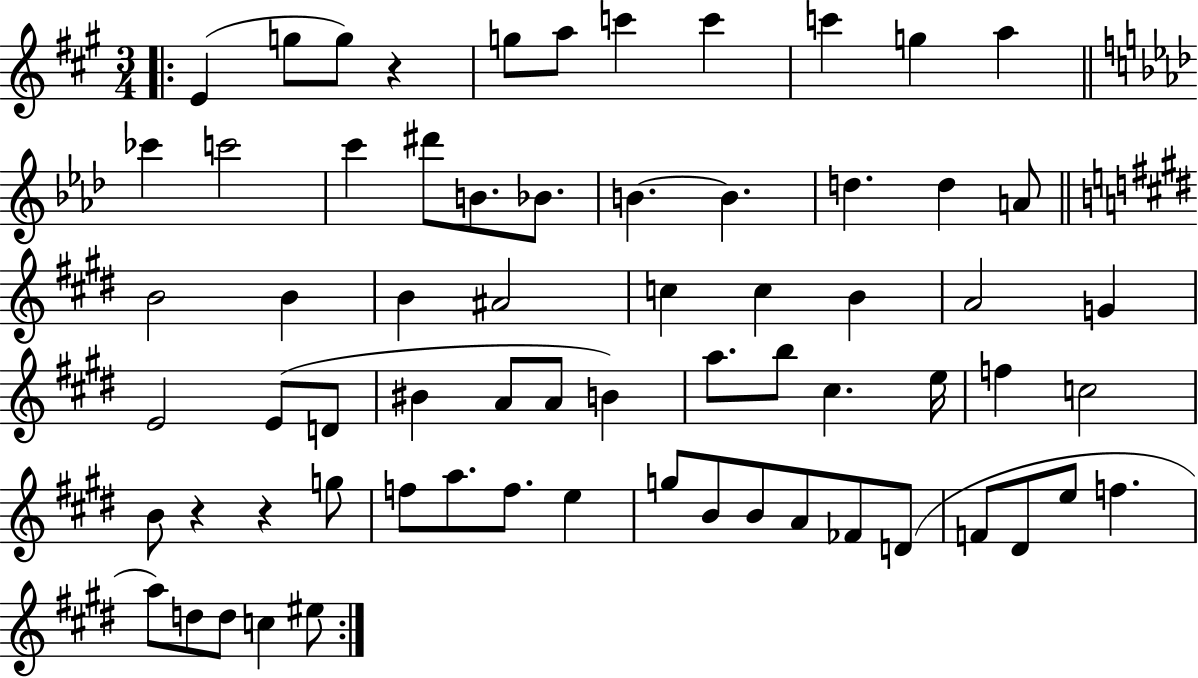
E4/q G5/e G5/e R/q G5/e A5/e C6/q C6/q C6/q G5/q A5/q Cb6/q C6/h C6/q D#6/e B4/e. Bb4/e. B4/q. B4/q. D5/q. D5/q A4/e B4/h B4/q B4/q A#4/h C5/q C5/q B4/q A4/h G4/q E4/h E4/e D4/e B#4/q A4/e A4/e B4/q A5/e. B5/e C#5/q. E5/s F5/q C5/h B4/e R/q R/q G5/e F5/e A5/e. F5/e. E5/q G5/e B4/e B4/e A4/e Fb4/e D4/e F4/e D#4/e E5/e F5/q. A5/e D5/e D5/e C5/q E#5/e